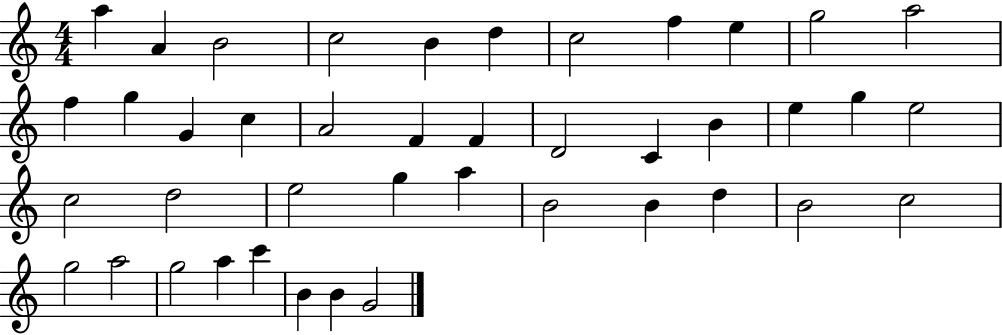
A5/q A4/q B4/h C5/h B4/q D5/q C5/h F5/q E5/q G5/h A5/h F5/q G5/q G4/q C5/q A4/h F4/q F4/q D4/h C4/q B4/q E5/q G5/q E5/h C5/h D5/h E5/h G5/q A5/q B4/h B4/q D5/q B4/h C5/h G5/h A5/h G5/h A5/q C6/q B4/q B4/q G4/h